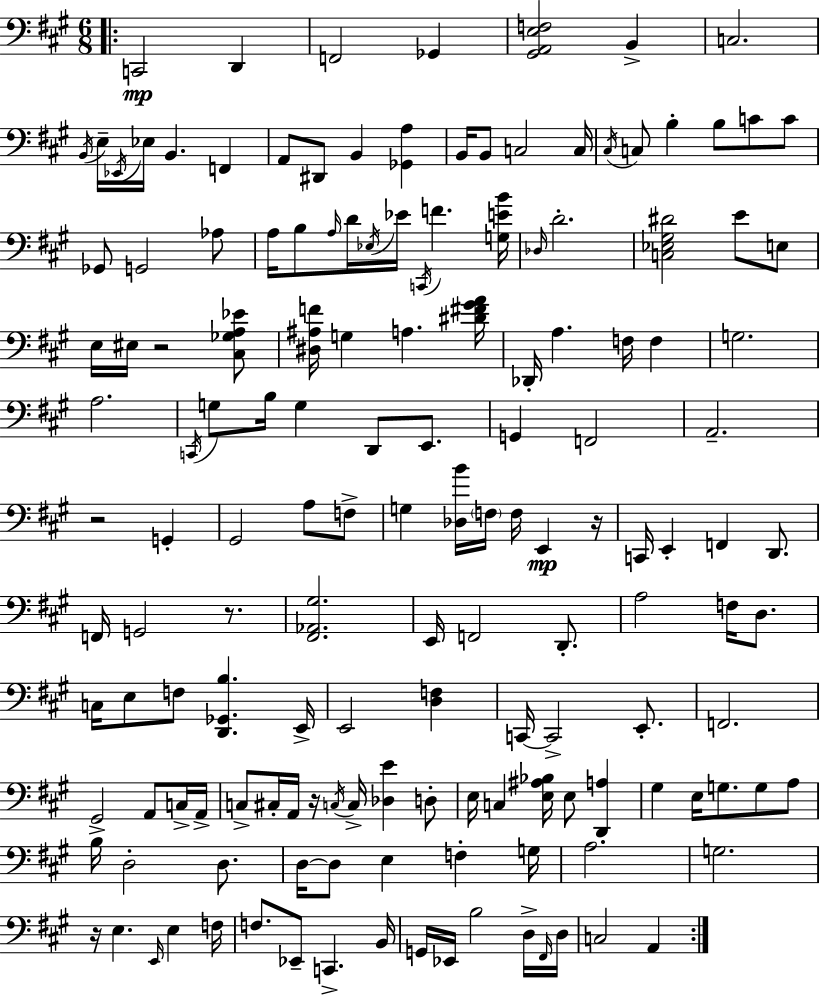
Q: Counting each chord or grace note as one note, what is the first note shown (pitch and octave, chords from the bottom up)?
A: C2